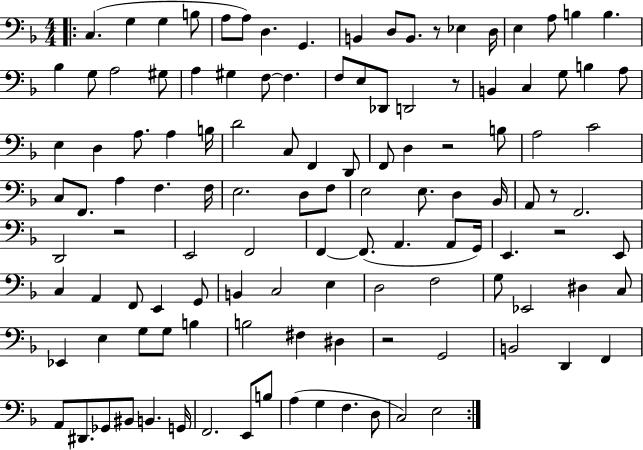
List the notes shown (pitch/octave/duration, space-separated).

C3/q. G3/q G3/q B3/e A3/e A3/e D3/q. G2/q. B2/q D3/e B2/e. R/e Eb3/q D3/s E3/q A3/e B3/q B3/q. Bb3/q G3/e A3/h G#3/e A3/q G#3/q F3/e F3/q. F3/e E3/e Db2/e D2/h R/e B2/q C3/q G3/e B3/q A3/e E3/q D3/q A3/e. A3/q B3/s D4/h C3/e F2/q D2/e F2/e D3/q R/h B3/e A3/h C4/h C3/e F2/e. A3/q F3/q. F3/s E3/h. D3/e F3/e E3/h E3/e. D3/q Bb2/s A2/e R/e F2/h. D2/h R/h E2/h F2/h F2/q F2/e. A2/q. A2/e G2/s E2/q. R/h E2/e C3/q A2/q F2/e E2/q G2/e B2/q C3/h E3/q D3/h F3/h G3/e Eb2/h D#3/q C3/e Eb2/q E3/q G3/e G3/e B3/q B3/h F#3/q D#3/q R/h G2/h B2/h D2/q F2/q A2/e D#2/e. Gb2/e B#2/e B2/q. G2/s F2/h. E2/e B3/e A3/q G3/q F3/q. D3/e C3/h E3/h